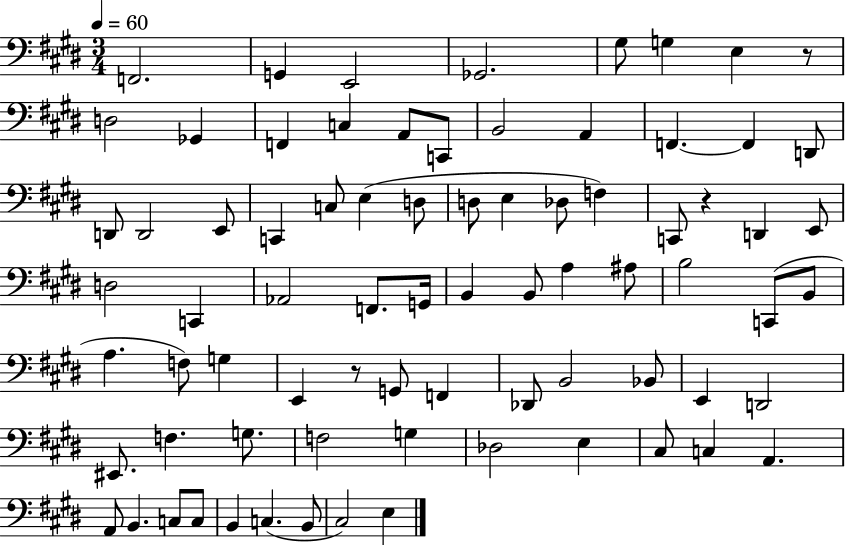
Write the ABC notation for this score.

X:1
T:
M:3/4
L:1/8
Q:1/4=60
K:E clef=bass
=F,,6 | =G,,2 E,,4 | _G,,6 | G, =G,2 E,2 z |
=D,4 _G,,2 | =F,,2 =C,2 A,, =C,, | B,,4 A,,2 | =F,,3- =F,,2 =D,, |
=D,, =D,,4 E,, | =C,,2 =C, (E,2 =D, | =D, E,2 _D, =F,2) | =C,, z2 =D,,2 E,, |
=D,4 =C,,2 | _A,,4 =F,,3/2 =G,,/2 | B,,2 B,, A,2 ^A, | B,4 (=C,, B,, |
A,3 =F,) =G,2 | E,,2 z =G,, =F,,2 | _D,, B,,4 _B,, | E,,2 =D,,4 |
^E,,3/2 =F,3 =G,3/2 | =F,4 =G,2 | _D,4 E,2 | C, =C,2 A,,3 |
A,, B,,3 =C, =C, | B,,2 (=C,3 B,, | C,4) E,2 |]